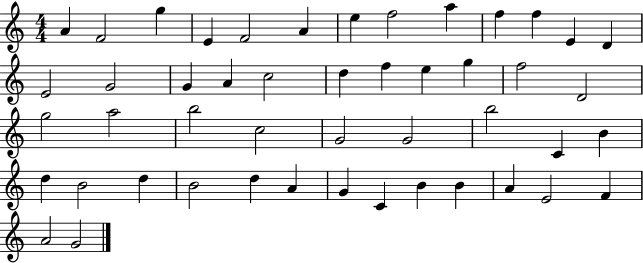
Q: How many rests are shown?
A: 0